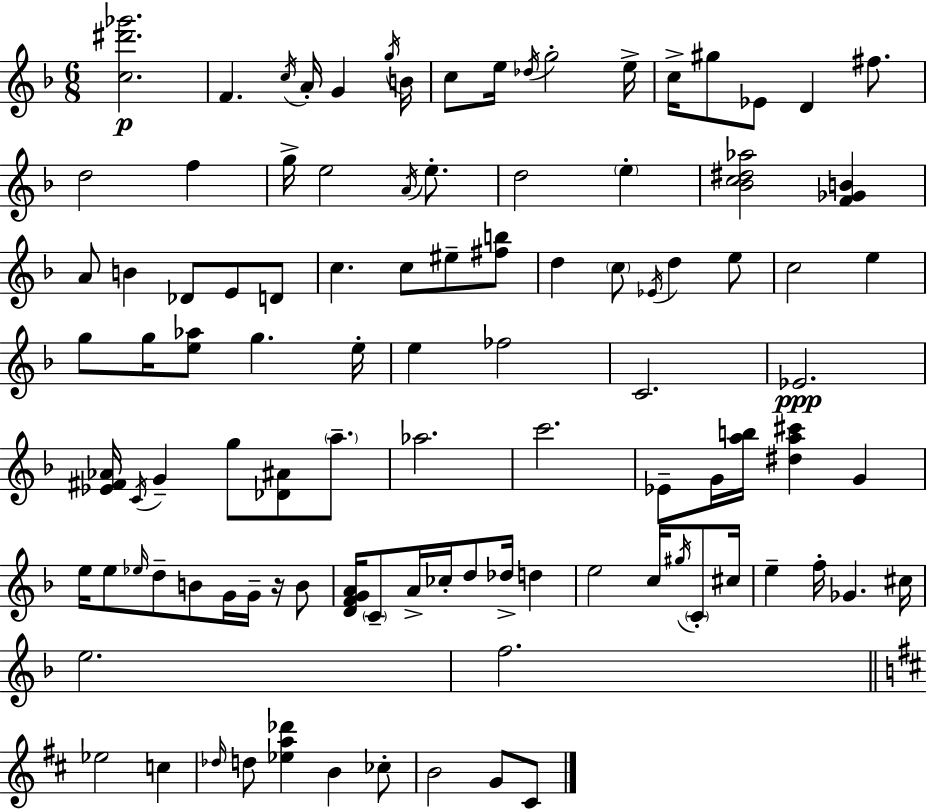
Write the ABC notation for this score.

X:1
T:
M:6/8
L:1/8
K:F
!p![c^d'_g']6 | F3 {/c/2} .A/2 G2 {/g/2} =B/2 | c e/2 {/_d/2} .g4 !accent!e/2 | !accent!c/2 ^g _E D2 ^f3/2 |
d4 f2 | !accent!g/2 e4 {/A/2} .e3/2 | d4 .e2 | [Bc^d_a]4 [F_G=B]2 |
A =B2 _D E =D | c3 c !tenuto!^e [^f=b] | d2 c {/_E/2} d2 =e | c4 e2 |
g g/2 [e_a] g3 .e/2 | e2 _f4 | C6 | !ppp!_E6 |
[_E^F_A]/2 {/C/2} !tenuto!G2 g [_D^A] !tenuto!=a3/2 | _a6 | c'6 | !tenuto!_E G/2 [a=b]/2 [^da^c']2 G2 |
e/2 e {_e/2} !tenuto!d =B G/2 !tenuto!G/2 z/2 =B | [DFGA]/2 !tenuto!C !accent!A/2 ._c/2 d !accent!_d/2 =d2 | e4 c/2 {/^g/2} .C ^c/2 | !tenuto!e2 .f/2 _G3 ^c/2 |
e6 | f6 ||
K:Bm
_e4 =c2 | {_d/2} =d [_ea_d']2 B2 ._c | B4 G C |]